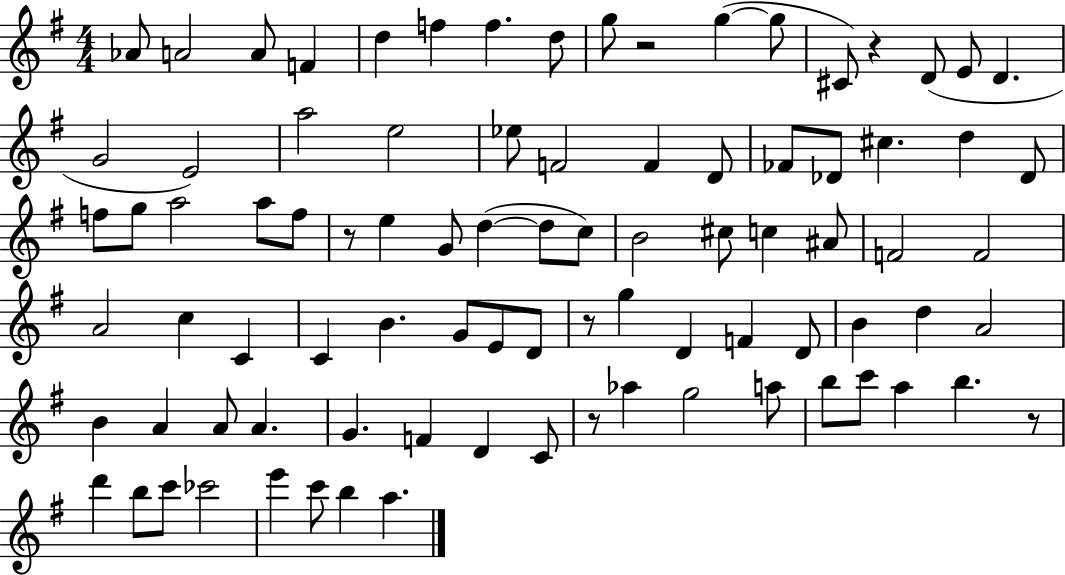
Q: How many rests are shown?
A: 6